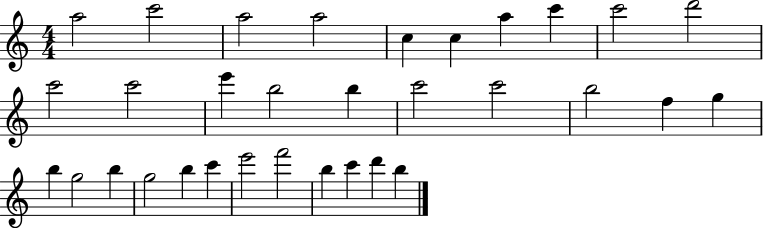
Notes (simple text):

A5/h C6/h A5/h A5/h C5/q C5/q A5/q C6/q C6/h D6/h C6/h C6/h E6/q B5/h B5/q C6/h C6/h B5/h F5/q G5/q B5/q G5/h B5/q G5/h B5/q C6/q E6/h F6/h B5/q C6/q D6/q B5/q